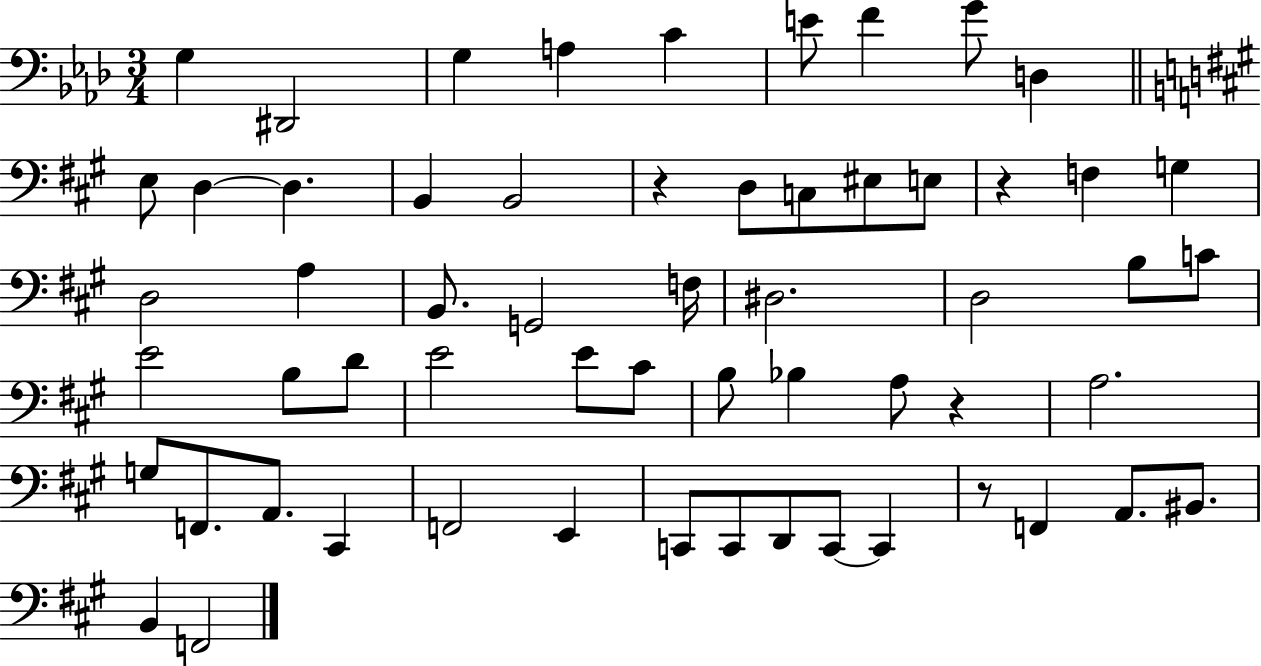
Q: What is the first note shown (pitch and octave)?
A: G3